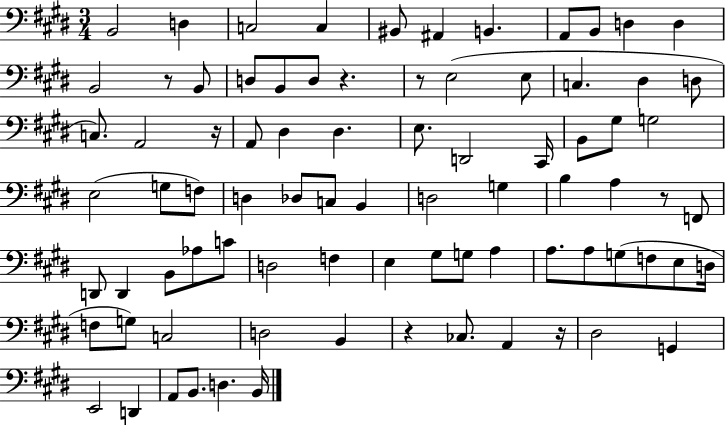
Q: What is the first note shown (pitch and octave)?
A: B2